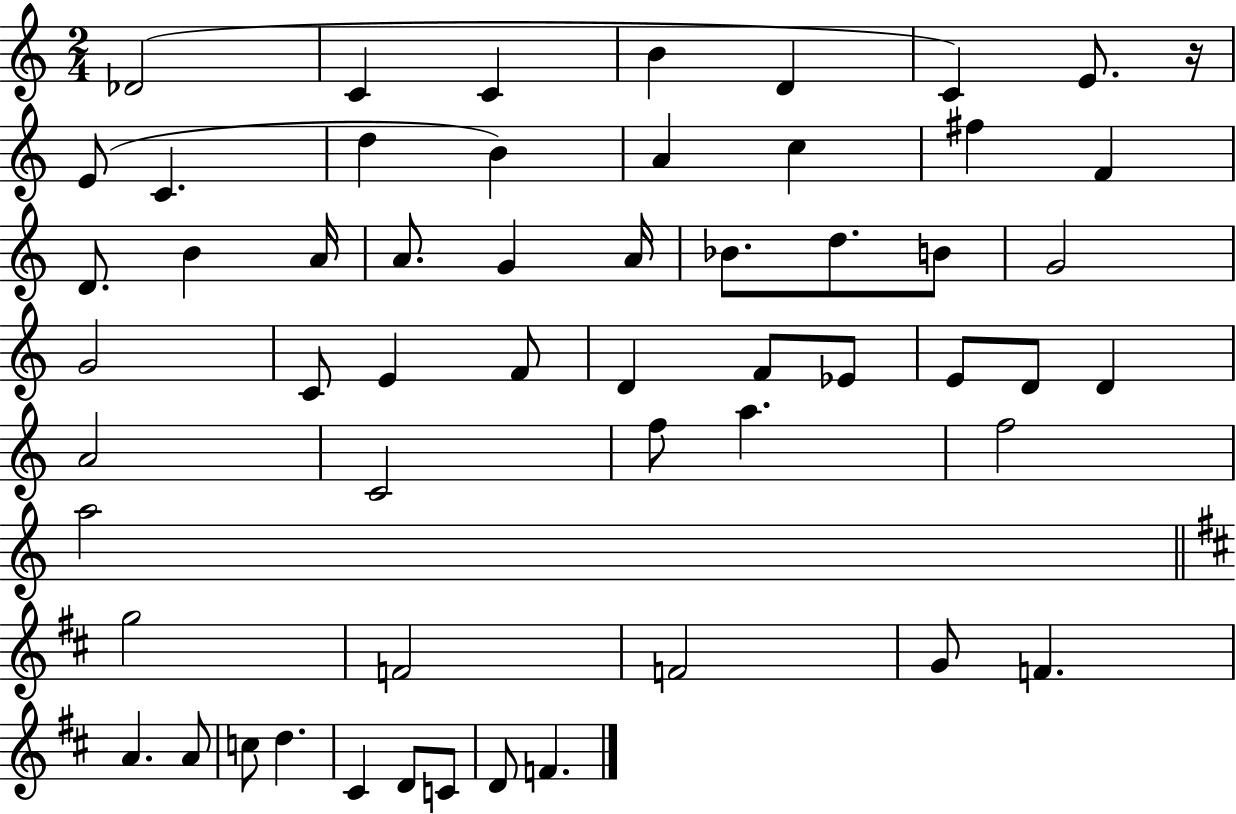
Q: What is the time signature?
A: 2/4